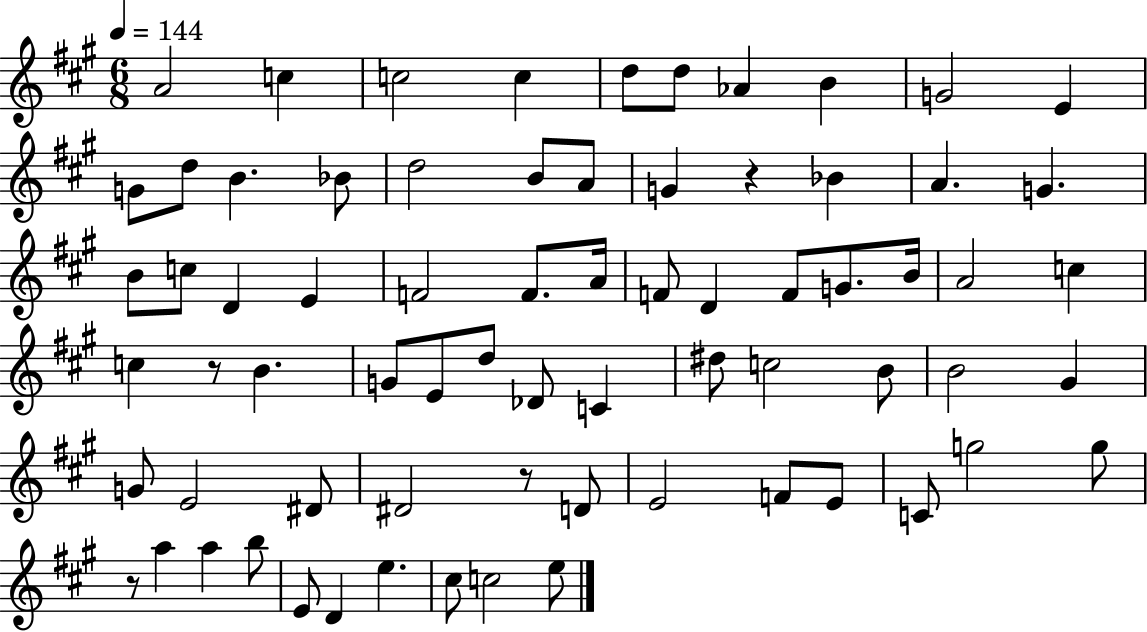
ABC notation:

X:1
T:
M:6/8
L:1/8
Q:1/4=144
K:A
A4 =c2 | =c4 =c2 | d d _A2 B2 | =G4 E2 |
=G d B3 _B | d4 B A | =G2 z2 _B2 | A3 =G3 |
B =c D2 E2 | =F4 =F3/2 A/2 | =F D2 =F =G3/2 B/2 | A4 =c2 |
=c2 z B3 | =G E d _D =C2 | ^d =c4 B | B4 G2 |
=G E4 ^D | ^D4 z =D | E4 =F E | =C =g4 =g |
z a2 a2 b | E D2 e3 | c =c4 e |]